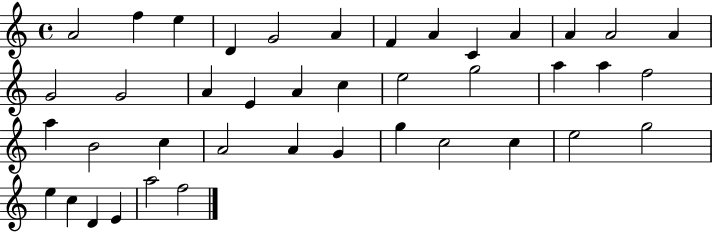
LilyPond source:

{
  \clef treble
  \time 4/4
  \defaultTimeSignature
  \key c \major
  a'2 f''4 e''4 | d'4 g'2 a'4 | f'4 a'4 c'4 a'4 | a'4 a'2 a'4 | \break g'2 g'2 | a'4 e'4 a'4 c''4 | e''2 g''2 | a''4 a''4 f''2 | \break a''4 b'2 c''4 | a'2 a'4 g'4 | g''4 c''2 c''4 | e''2 g''2 | \break e''4 c''4 d'4 e'4 | a''2 f''2 | \bar "|."
}